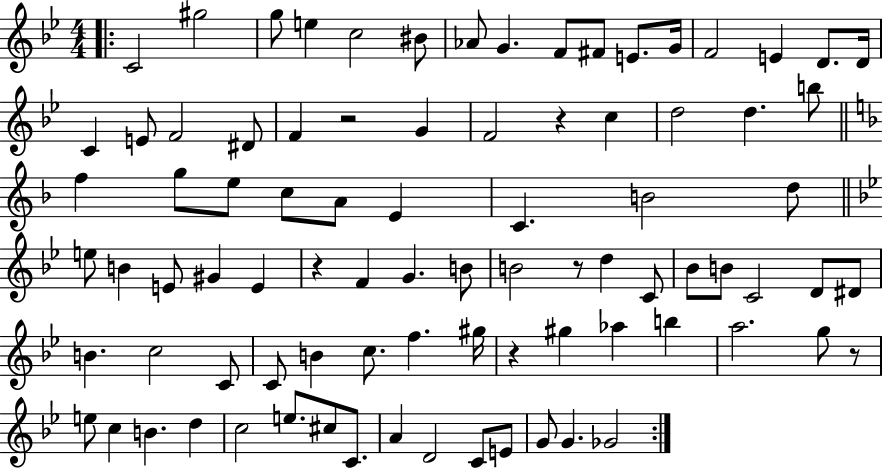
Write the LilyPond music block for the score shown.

{
  \clef treble
  \numericTimeSignature
  \time 4/4
  \key bes \major
  \repeat volta 2 { \bar ".|:" c'2 gis''2 | g''8 e''4 c''2 bis'8 | aes'8 g'4. f'8 fis'8 e'8. g'16 | f'2 e'4 d'8. d'16 | \break c'4 e'8 f'2 dis'8 | f'4 r2 g'4 | f'2 r4 c''4 | d''2 d''4. b''8 | \break \bar "||" \break \key f \major f''4 g''8 e''8 c''8 a'8 e'4 | c'4. b'2 d''8 | \bar "||" \break \key bes \major e''8 b'4 e'8 gis'4 e'4 | r4 f'4 g'4. b'8 | b'2 r8 d''4 c'8 | bes'8 b'8 c'2 d'8 dis'8 | \break b'4. c''2 c'8 | c'8 b'4 c''8. f''4. gis''16 | r4 gis''4 aes''4 b''4 | a''2. g''8 r8 | \break e''8 c''4 b'4. d''4 | c''2 e''8. cis''8 c'8. | a'4 d'2 c'8 e'8 | g'8 g'4. ges'2 | \break }
}